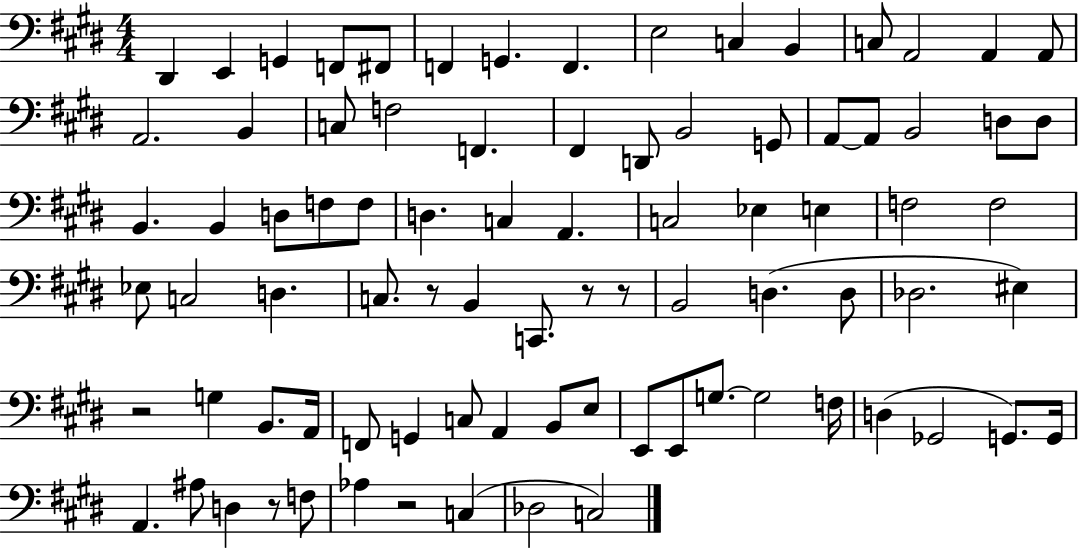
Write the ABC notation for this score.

X:1
T:
M:4/4
L:1/8
K:E clef=bass
D,,2 E,,2 =G,,2 =F,, ^F,, | =F,,2 =G,,3 =F,,3 | E,4 =C,2 B,,2 | =C, A,,4 A,,2 A,, |
A,,6 B,,2 | =C, =F,4 =F,,3 | F,,2 =D,, B,,4 =G,, | A,,- A,, B,,4 =D, =D, |
B,,3 B,,2 =D, =F, =F, | =D,3 =C,2 A,,3 | =C,4 _E,2 =E,2 | =F,4 =F,4 |
_E, =C,4 =D,3 | =C,3/2 z B,,2 =C,,3/2 z z | B,,4 (=D,3 =D, | _D,6 ^E,2) |
z4 =G,2 B,,3/2 A,,/2 | =F,, =G,,2 =C, A,,2 B,, E, | E,, E,, =G,3/2- =G,4 =F,/2 | (=D,2 _G,,4 =G,,3/2) =G,,/2 |
A,,3 ^A, =D,2 z =F, | _A,2 z4 (=C,2 | _D,4 =C,4) |]